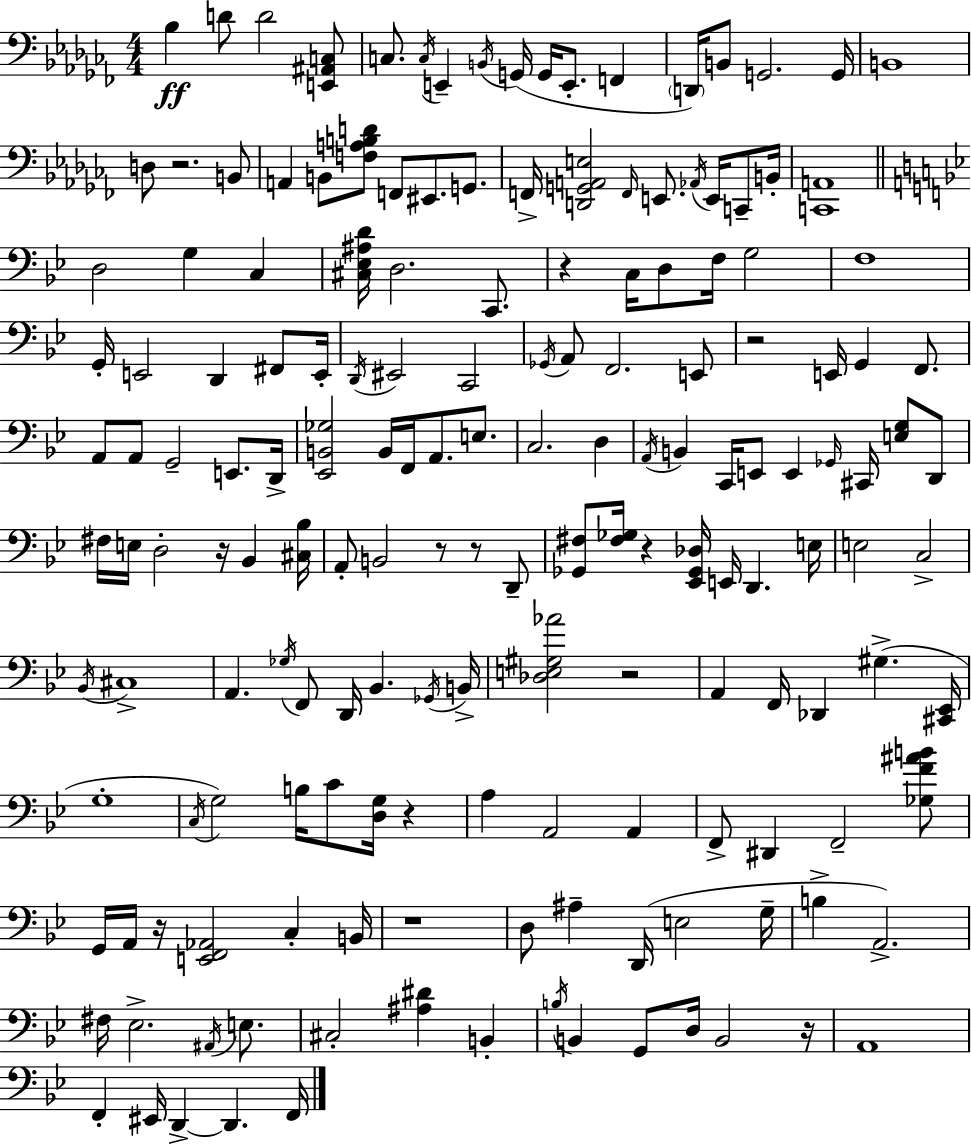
{
  \clef bass
  \numericTimeSignature
  \time 4/4
  \key aes \minor
  bes4\ff d'8 d'2 <e, ais, c>8 | c8. \acciaccatura { c16 } e,4-- \acciaccatura { b,16 } g,16( g,16 e,8.-. f,4 | \parenthesize d,16) b,8 g,2. g,16 | b,1 | \break d8 r2. b,8 | a,4 b,8 <f a b d'>8 f,8 eis,8. g,8. | f,16-> <d, g, a, e>2 \grace { f,16 } e,8. \acciaccatura { aes,16 } e,16 c,8-- b,16-. | <c, a,>1 | \break \bar "||" \break \key bes \major d2 g4 c4 | <cis ees ais d'>16 d2. c,8. | r4 c16 d8 f16 g2 | f1 | \break g,16-. e,2 d,4 fis,8 e,16-. | \acciaccatura { d,16 } eis,2 c,2 | \acciaccatura { ges,16 } a,8 f,2. e,8 | r2 e,16 g,4 f,8. | \break a,8 a,8 g,2-- e,8. d,16-> | <ees, b, ges>2 b,16 f,16 a,8. e8. | c2. d4 | \acciaccatura { a,16 } b,4 c,16 e,8 e,4 \grace { ges,16 } cis,16 <e g>8 d,8 | \break fis16 e16 d2-. r16 bes,4 <cis bes>16 | a,8-. b,2 r8 r8 d,8-- | <ges, fis>8 <fis ges>16 r4 <ees, ges, des>16 e,16 d,4. e16 | e2 c2-> | \break \acciaccatura { bes,16 } cis1-> | a,4. \acciaccatura { ges16 } f,8 d,16 bes,4. \acciaccatura { ges,16 } b,16-> | <des e gis aes'>2 r2 | a,4 f,16 des,4 gis4.->( <cis, ees,>16 | \break g1-. | \acciaccatura { c16 } g2) b16 c'8 <d g>16 r4 | a4 a,2 a,4 | f,8-> dis,4 f,2-- <ges f' ais' b'>8 | \break g,16 a,16 r16 <e, f, aes,>2 c4-. b,16 | r1 | d8 ais4-- d,16( e2 g16-- | b4-> a,2.->) | \break fis16 ees2.-> \acciaccatura { ais,16 } e8. | cis2-. <ais dis'>4 b,4-. | \acciaccatura { b16 } b,4 g,8 d16 b,2 r16 | a,1 | \break f,4-. eis,16 d,4->~ d,4. f,16 | \bar "|."
}